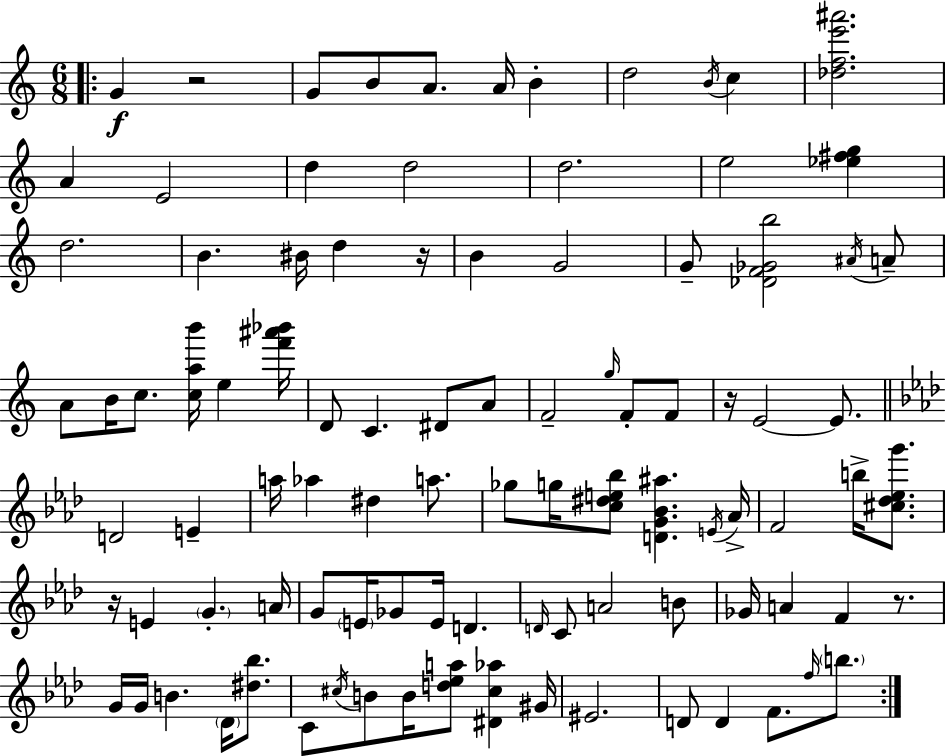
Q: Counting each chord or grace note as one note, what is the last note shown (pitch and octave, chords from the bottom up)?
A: B5